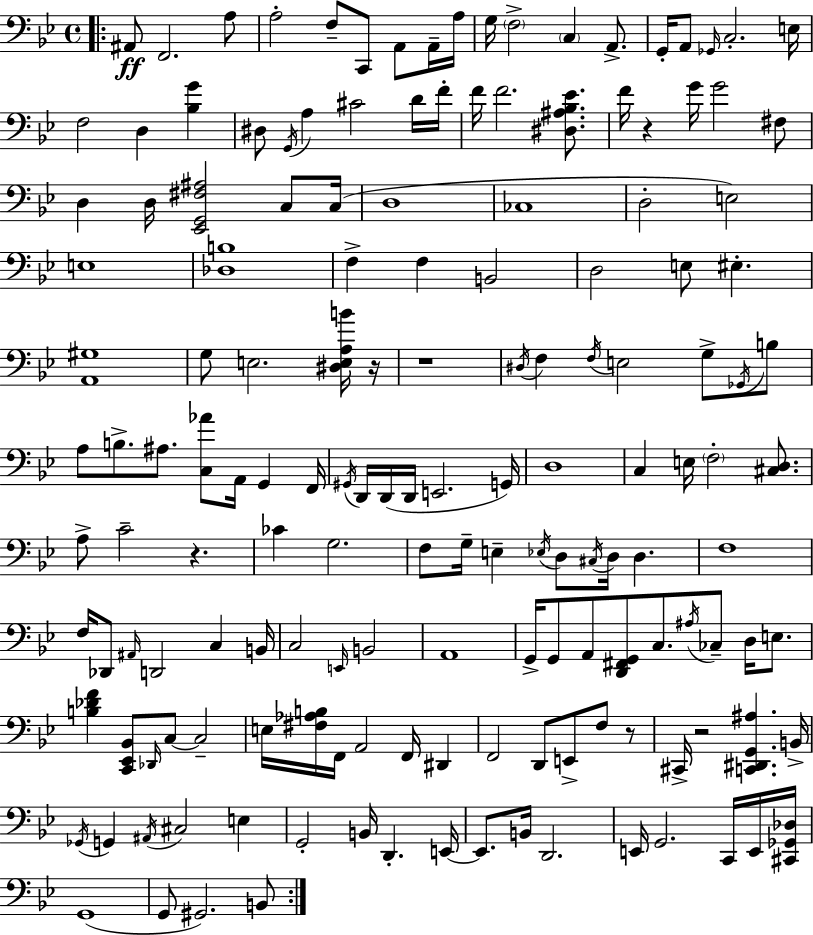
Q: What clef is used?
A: bass